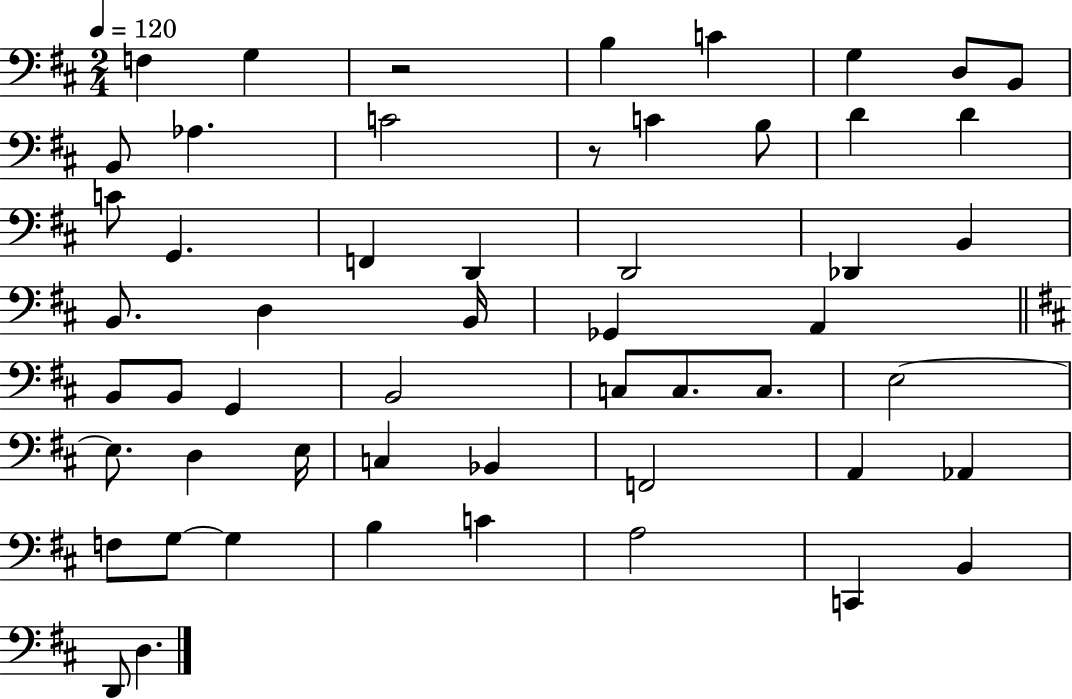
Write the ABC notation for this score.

X:1
T:
M:2/4
L:1/8
Q:1/4=120
K:D clef=bass
=F,2 G,2 | z4 | B,2 =C2 | G,2 D, B,, |
B,, _A,3 | =C4 | z =C2 B, | D2 D2 |
=C G,,3 | =F,,2 D,,2 | D,,4 | _D,,2 B,,2 |
B,,3/2 D,2 B,,/2 | _G,,2 A,,2 ||
K:Bm clef=bass
B,, B,, G,,2 | B,,4 | =C, =C,3/2 =C,3/2 | E,4- |
E,3/2 D,2 E,/2 | =C,2 _B,,2 | =F,,4 | A,,2 _A,,2 |
=F, G,- G,2 | B,2 =C2 | A,4 | =C,,2 B,,2 |
D,, D,3 |]